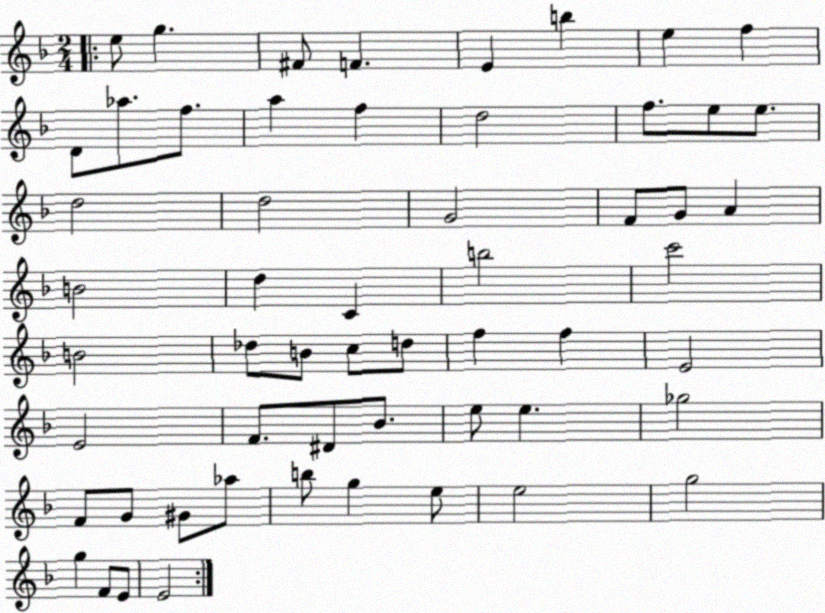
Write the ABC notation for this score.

X:1
T:
M:2/4
L:1/8
K:F
|: e g3 | ^F =F3 | E2 =b2 | e2 f2 |
D _a3/2 f3/2 | a2 f2 | d4 | f3/2 e e3/2 |
d4 | d4 | G4 | F G A2 |
=B4 | d2 C2 | =b4 | c'4 |
=B4 | _d =B c =d | f2 f2 | E4 |
E4 | F3/2 ^D B3/2 | e e3 | _g4 |
F G ^G _a | =b g2 e | e4 | g4 |
g2 F E | E4 :|